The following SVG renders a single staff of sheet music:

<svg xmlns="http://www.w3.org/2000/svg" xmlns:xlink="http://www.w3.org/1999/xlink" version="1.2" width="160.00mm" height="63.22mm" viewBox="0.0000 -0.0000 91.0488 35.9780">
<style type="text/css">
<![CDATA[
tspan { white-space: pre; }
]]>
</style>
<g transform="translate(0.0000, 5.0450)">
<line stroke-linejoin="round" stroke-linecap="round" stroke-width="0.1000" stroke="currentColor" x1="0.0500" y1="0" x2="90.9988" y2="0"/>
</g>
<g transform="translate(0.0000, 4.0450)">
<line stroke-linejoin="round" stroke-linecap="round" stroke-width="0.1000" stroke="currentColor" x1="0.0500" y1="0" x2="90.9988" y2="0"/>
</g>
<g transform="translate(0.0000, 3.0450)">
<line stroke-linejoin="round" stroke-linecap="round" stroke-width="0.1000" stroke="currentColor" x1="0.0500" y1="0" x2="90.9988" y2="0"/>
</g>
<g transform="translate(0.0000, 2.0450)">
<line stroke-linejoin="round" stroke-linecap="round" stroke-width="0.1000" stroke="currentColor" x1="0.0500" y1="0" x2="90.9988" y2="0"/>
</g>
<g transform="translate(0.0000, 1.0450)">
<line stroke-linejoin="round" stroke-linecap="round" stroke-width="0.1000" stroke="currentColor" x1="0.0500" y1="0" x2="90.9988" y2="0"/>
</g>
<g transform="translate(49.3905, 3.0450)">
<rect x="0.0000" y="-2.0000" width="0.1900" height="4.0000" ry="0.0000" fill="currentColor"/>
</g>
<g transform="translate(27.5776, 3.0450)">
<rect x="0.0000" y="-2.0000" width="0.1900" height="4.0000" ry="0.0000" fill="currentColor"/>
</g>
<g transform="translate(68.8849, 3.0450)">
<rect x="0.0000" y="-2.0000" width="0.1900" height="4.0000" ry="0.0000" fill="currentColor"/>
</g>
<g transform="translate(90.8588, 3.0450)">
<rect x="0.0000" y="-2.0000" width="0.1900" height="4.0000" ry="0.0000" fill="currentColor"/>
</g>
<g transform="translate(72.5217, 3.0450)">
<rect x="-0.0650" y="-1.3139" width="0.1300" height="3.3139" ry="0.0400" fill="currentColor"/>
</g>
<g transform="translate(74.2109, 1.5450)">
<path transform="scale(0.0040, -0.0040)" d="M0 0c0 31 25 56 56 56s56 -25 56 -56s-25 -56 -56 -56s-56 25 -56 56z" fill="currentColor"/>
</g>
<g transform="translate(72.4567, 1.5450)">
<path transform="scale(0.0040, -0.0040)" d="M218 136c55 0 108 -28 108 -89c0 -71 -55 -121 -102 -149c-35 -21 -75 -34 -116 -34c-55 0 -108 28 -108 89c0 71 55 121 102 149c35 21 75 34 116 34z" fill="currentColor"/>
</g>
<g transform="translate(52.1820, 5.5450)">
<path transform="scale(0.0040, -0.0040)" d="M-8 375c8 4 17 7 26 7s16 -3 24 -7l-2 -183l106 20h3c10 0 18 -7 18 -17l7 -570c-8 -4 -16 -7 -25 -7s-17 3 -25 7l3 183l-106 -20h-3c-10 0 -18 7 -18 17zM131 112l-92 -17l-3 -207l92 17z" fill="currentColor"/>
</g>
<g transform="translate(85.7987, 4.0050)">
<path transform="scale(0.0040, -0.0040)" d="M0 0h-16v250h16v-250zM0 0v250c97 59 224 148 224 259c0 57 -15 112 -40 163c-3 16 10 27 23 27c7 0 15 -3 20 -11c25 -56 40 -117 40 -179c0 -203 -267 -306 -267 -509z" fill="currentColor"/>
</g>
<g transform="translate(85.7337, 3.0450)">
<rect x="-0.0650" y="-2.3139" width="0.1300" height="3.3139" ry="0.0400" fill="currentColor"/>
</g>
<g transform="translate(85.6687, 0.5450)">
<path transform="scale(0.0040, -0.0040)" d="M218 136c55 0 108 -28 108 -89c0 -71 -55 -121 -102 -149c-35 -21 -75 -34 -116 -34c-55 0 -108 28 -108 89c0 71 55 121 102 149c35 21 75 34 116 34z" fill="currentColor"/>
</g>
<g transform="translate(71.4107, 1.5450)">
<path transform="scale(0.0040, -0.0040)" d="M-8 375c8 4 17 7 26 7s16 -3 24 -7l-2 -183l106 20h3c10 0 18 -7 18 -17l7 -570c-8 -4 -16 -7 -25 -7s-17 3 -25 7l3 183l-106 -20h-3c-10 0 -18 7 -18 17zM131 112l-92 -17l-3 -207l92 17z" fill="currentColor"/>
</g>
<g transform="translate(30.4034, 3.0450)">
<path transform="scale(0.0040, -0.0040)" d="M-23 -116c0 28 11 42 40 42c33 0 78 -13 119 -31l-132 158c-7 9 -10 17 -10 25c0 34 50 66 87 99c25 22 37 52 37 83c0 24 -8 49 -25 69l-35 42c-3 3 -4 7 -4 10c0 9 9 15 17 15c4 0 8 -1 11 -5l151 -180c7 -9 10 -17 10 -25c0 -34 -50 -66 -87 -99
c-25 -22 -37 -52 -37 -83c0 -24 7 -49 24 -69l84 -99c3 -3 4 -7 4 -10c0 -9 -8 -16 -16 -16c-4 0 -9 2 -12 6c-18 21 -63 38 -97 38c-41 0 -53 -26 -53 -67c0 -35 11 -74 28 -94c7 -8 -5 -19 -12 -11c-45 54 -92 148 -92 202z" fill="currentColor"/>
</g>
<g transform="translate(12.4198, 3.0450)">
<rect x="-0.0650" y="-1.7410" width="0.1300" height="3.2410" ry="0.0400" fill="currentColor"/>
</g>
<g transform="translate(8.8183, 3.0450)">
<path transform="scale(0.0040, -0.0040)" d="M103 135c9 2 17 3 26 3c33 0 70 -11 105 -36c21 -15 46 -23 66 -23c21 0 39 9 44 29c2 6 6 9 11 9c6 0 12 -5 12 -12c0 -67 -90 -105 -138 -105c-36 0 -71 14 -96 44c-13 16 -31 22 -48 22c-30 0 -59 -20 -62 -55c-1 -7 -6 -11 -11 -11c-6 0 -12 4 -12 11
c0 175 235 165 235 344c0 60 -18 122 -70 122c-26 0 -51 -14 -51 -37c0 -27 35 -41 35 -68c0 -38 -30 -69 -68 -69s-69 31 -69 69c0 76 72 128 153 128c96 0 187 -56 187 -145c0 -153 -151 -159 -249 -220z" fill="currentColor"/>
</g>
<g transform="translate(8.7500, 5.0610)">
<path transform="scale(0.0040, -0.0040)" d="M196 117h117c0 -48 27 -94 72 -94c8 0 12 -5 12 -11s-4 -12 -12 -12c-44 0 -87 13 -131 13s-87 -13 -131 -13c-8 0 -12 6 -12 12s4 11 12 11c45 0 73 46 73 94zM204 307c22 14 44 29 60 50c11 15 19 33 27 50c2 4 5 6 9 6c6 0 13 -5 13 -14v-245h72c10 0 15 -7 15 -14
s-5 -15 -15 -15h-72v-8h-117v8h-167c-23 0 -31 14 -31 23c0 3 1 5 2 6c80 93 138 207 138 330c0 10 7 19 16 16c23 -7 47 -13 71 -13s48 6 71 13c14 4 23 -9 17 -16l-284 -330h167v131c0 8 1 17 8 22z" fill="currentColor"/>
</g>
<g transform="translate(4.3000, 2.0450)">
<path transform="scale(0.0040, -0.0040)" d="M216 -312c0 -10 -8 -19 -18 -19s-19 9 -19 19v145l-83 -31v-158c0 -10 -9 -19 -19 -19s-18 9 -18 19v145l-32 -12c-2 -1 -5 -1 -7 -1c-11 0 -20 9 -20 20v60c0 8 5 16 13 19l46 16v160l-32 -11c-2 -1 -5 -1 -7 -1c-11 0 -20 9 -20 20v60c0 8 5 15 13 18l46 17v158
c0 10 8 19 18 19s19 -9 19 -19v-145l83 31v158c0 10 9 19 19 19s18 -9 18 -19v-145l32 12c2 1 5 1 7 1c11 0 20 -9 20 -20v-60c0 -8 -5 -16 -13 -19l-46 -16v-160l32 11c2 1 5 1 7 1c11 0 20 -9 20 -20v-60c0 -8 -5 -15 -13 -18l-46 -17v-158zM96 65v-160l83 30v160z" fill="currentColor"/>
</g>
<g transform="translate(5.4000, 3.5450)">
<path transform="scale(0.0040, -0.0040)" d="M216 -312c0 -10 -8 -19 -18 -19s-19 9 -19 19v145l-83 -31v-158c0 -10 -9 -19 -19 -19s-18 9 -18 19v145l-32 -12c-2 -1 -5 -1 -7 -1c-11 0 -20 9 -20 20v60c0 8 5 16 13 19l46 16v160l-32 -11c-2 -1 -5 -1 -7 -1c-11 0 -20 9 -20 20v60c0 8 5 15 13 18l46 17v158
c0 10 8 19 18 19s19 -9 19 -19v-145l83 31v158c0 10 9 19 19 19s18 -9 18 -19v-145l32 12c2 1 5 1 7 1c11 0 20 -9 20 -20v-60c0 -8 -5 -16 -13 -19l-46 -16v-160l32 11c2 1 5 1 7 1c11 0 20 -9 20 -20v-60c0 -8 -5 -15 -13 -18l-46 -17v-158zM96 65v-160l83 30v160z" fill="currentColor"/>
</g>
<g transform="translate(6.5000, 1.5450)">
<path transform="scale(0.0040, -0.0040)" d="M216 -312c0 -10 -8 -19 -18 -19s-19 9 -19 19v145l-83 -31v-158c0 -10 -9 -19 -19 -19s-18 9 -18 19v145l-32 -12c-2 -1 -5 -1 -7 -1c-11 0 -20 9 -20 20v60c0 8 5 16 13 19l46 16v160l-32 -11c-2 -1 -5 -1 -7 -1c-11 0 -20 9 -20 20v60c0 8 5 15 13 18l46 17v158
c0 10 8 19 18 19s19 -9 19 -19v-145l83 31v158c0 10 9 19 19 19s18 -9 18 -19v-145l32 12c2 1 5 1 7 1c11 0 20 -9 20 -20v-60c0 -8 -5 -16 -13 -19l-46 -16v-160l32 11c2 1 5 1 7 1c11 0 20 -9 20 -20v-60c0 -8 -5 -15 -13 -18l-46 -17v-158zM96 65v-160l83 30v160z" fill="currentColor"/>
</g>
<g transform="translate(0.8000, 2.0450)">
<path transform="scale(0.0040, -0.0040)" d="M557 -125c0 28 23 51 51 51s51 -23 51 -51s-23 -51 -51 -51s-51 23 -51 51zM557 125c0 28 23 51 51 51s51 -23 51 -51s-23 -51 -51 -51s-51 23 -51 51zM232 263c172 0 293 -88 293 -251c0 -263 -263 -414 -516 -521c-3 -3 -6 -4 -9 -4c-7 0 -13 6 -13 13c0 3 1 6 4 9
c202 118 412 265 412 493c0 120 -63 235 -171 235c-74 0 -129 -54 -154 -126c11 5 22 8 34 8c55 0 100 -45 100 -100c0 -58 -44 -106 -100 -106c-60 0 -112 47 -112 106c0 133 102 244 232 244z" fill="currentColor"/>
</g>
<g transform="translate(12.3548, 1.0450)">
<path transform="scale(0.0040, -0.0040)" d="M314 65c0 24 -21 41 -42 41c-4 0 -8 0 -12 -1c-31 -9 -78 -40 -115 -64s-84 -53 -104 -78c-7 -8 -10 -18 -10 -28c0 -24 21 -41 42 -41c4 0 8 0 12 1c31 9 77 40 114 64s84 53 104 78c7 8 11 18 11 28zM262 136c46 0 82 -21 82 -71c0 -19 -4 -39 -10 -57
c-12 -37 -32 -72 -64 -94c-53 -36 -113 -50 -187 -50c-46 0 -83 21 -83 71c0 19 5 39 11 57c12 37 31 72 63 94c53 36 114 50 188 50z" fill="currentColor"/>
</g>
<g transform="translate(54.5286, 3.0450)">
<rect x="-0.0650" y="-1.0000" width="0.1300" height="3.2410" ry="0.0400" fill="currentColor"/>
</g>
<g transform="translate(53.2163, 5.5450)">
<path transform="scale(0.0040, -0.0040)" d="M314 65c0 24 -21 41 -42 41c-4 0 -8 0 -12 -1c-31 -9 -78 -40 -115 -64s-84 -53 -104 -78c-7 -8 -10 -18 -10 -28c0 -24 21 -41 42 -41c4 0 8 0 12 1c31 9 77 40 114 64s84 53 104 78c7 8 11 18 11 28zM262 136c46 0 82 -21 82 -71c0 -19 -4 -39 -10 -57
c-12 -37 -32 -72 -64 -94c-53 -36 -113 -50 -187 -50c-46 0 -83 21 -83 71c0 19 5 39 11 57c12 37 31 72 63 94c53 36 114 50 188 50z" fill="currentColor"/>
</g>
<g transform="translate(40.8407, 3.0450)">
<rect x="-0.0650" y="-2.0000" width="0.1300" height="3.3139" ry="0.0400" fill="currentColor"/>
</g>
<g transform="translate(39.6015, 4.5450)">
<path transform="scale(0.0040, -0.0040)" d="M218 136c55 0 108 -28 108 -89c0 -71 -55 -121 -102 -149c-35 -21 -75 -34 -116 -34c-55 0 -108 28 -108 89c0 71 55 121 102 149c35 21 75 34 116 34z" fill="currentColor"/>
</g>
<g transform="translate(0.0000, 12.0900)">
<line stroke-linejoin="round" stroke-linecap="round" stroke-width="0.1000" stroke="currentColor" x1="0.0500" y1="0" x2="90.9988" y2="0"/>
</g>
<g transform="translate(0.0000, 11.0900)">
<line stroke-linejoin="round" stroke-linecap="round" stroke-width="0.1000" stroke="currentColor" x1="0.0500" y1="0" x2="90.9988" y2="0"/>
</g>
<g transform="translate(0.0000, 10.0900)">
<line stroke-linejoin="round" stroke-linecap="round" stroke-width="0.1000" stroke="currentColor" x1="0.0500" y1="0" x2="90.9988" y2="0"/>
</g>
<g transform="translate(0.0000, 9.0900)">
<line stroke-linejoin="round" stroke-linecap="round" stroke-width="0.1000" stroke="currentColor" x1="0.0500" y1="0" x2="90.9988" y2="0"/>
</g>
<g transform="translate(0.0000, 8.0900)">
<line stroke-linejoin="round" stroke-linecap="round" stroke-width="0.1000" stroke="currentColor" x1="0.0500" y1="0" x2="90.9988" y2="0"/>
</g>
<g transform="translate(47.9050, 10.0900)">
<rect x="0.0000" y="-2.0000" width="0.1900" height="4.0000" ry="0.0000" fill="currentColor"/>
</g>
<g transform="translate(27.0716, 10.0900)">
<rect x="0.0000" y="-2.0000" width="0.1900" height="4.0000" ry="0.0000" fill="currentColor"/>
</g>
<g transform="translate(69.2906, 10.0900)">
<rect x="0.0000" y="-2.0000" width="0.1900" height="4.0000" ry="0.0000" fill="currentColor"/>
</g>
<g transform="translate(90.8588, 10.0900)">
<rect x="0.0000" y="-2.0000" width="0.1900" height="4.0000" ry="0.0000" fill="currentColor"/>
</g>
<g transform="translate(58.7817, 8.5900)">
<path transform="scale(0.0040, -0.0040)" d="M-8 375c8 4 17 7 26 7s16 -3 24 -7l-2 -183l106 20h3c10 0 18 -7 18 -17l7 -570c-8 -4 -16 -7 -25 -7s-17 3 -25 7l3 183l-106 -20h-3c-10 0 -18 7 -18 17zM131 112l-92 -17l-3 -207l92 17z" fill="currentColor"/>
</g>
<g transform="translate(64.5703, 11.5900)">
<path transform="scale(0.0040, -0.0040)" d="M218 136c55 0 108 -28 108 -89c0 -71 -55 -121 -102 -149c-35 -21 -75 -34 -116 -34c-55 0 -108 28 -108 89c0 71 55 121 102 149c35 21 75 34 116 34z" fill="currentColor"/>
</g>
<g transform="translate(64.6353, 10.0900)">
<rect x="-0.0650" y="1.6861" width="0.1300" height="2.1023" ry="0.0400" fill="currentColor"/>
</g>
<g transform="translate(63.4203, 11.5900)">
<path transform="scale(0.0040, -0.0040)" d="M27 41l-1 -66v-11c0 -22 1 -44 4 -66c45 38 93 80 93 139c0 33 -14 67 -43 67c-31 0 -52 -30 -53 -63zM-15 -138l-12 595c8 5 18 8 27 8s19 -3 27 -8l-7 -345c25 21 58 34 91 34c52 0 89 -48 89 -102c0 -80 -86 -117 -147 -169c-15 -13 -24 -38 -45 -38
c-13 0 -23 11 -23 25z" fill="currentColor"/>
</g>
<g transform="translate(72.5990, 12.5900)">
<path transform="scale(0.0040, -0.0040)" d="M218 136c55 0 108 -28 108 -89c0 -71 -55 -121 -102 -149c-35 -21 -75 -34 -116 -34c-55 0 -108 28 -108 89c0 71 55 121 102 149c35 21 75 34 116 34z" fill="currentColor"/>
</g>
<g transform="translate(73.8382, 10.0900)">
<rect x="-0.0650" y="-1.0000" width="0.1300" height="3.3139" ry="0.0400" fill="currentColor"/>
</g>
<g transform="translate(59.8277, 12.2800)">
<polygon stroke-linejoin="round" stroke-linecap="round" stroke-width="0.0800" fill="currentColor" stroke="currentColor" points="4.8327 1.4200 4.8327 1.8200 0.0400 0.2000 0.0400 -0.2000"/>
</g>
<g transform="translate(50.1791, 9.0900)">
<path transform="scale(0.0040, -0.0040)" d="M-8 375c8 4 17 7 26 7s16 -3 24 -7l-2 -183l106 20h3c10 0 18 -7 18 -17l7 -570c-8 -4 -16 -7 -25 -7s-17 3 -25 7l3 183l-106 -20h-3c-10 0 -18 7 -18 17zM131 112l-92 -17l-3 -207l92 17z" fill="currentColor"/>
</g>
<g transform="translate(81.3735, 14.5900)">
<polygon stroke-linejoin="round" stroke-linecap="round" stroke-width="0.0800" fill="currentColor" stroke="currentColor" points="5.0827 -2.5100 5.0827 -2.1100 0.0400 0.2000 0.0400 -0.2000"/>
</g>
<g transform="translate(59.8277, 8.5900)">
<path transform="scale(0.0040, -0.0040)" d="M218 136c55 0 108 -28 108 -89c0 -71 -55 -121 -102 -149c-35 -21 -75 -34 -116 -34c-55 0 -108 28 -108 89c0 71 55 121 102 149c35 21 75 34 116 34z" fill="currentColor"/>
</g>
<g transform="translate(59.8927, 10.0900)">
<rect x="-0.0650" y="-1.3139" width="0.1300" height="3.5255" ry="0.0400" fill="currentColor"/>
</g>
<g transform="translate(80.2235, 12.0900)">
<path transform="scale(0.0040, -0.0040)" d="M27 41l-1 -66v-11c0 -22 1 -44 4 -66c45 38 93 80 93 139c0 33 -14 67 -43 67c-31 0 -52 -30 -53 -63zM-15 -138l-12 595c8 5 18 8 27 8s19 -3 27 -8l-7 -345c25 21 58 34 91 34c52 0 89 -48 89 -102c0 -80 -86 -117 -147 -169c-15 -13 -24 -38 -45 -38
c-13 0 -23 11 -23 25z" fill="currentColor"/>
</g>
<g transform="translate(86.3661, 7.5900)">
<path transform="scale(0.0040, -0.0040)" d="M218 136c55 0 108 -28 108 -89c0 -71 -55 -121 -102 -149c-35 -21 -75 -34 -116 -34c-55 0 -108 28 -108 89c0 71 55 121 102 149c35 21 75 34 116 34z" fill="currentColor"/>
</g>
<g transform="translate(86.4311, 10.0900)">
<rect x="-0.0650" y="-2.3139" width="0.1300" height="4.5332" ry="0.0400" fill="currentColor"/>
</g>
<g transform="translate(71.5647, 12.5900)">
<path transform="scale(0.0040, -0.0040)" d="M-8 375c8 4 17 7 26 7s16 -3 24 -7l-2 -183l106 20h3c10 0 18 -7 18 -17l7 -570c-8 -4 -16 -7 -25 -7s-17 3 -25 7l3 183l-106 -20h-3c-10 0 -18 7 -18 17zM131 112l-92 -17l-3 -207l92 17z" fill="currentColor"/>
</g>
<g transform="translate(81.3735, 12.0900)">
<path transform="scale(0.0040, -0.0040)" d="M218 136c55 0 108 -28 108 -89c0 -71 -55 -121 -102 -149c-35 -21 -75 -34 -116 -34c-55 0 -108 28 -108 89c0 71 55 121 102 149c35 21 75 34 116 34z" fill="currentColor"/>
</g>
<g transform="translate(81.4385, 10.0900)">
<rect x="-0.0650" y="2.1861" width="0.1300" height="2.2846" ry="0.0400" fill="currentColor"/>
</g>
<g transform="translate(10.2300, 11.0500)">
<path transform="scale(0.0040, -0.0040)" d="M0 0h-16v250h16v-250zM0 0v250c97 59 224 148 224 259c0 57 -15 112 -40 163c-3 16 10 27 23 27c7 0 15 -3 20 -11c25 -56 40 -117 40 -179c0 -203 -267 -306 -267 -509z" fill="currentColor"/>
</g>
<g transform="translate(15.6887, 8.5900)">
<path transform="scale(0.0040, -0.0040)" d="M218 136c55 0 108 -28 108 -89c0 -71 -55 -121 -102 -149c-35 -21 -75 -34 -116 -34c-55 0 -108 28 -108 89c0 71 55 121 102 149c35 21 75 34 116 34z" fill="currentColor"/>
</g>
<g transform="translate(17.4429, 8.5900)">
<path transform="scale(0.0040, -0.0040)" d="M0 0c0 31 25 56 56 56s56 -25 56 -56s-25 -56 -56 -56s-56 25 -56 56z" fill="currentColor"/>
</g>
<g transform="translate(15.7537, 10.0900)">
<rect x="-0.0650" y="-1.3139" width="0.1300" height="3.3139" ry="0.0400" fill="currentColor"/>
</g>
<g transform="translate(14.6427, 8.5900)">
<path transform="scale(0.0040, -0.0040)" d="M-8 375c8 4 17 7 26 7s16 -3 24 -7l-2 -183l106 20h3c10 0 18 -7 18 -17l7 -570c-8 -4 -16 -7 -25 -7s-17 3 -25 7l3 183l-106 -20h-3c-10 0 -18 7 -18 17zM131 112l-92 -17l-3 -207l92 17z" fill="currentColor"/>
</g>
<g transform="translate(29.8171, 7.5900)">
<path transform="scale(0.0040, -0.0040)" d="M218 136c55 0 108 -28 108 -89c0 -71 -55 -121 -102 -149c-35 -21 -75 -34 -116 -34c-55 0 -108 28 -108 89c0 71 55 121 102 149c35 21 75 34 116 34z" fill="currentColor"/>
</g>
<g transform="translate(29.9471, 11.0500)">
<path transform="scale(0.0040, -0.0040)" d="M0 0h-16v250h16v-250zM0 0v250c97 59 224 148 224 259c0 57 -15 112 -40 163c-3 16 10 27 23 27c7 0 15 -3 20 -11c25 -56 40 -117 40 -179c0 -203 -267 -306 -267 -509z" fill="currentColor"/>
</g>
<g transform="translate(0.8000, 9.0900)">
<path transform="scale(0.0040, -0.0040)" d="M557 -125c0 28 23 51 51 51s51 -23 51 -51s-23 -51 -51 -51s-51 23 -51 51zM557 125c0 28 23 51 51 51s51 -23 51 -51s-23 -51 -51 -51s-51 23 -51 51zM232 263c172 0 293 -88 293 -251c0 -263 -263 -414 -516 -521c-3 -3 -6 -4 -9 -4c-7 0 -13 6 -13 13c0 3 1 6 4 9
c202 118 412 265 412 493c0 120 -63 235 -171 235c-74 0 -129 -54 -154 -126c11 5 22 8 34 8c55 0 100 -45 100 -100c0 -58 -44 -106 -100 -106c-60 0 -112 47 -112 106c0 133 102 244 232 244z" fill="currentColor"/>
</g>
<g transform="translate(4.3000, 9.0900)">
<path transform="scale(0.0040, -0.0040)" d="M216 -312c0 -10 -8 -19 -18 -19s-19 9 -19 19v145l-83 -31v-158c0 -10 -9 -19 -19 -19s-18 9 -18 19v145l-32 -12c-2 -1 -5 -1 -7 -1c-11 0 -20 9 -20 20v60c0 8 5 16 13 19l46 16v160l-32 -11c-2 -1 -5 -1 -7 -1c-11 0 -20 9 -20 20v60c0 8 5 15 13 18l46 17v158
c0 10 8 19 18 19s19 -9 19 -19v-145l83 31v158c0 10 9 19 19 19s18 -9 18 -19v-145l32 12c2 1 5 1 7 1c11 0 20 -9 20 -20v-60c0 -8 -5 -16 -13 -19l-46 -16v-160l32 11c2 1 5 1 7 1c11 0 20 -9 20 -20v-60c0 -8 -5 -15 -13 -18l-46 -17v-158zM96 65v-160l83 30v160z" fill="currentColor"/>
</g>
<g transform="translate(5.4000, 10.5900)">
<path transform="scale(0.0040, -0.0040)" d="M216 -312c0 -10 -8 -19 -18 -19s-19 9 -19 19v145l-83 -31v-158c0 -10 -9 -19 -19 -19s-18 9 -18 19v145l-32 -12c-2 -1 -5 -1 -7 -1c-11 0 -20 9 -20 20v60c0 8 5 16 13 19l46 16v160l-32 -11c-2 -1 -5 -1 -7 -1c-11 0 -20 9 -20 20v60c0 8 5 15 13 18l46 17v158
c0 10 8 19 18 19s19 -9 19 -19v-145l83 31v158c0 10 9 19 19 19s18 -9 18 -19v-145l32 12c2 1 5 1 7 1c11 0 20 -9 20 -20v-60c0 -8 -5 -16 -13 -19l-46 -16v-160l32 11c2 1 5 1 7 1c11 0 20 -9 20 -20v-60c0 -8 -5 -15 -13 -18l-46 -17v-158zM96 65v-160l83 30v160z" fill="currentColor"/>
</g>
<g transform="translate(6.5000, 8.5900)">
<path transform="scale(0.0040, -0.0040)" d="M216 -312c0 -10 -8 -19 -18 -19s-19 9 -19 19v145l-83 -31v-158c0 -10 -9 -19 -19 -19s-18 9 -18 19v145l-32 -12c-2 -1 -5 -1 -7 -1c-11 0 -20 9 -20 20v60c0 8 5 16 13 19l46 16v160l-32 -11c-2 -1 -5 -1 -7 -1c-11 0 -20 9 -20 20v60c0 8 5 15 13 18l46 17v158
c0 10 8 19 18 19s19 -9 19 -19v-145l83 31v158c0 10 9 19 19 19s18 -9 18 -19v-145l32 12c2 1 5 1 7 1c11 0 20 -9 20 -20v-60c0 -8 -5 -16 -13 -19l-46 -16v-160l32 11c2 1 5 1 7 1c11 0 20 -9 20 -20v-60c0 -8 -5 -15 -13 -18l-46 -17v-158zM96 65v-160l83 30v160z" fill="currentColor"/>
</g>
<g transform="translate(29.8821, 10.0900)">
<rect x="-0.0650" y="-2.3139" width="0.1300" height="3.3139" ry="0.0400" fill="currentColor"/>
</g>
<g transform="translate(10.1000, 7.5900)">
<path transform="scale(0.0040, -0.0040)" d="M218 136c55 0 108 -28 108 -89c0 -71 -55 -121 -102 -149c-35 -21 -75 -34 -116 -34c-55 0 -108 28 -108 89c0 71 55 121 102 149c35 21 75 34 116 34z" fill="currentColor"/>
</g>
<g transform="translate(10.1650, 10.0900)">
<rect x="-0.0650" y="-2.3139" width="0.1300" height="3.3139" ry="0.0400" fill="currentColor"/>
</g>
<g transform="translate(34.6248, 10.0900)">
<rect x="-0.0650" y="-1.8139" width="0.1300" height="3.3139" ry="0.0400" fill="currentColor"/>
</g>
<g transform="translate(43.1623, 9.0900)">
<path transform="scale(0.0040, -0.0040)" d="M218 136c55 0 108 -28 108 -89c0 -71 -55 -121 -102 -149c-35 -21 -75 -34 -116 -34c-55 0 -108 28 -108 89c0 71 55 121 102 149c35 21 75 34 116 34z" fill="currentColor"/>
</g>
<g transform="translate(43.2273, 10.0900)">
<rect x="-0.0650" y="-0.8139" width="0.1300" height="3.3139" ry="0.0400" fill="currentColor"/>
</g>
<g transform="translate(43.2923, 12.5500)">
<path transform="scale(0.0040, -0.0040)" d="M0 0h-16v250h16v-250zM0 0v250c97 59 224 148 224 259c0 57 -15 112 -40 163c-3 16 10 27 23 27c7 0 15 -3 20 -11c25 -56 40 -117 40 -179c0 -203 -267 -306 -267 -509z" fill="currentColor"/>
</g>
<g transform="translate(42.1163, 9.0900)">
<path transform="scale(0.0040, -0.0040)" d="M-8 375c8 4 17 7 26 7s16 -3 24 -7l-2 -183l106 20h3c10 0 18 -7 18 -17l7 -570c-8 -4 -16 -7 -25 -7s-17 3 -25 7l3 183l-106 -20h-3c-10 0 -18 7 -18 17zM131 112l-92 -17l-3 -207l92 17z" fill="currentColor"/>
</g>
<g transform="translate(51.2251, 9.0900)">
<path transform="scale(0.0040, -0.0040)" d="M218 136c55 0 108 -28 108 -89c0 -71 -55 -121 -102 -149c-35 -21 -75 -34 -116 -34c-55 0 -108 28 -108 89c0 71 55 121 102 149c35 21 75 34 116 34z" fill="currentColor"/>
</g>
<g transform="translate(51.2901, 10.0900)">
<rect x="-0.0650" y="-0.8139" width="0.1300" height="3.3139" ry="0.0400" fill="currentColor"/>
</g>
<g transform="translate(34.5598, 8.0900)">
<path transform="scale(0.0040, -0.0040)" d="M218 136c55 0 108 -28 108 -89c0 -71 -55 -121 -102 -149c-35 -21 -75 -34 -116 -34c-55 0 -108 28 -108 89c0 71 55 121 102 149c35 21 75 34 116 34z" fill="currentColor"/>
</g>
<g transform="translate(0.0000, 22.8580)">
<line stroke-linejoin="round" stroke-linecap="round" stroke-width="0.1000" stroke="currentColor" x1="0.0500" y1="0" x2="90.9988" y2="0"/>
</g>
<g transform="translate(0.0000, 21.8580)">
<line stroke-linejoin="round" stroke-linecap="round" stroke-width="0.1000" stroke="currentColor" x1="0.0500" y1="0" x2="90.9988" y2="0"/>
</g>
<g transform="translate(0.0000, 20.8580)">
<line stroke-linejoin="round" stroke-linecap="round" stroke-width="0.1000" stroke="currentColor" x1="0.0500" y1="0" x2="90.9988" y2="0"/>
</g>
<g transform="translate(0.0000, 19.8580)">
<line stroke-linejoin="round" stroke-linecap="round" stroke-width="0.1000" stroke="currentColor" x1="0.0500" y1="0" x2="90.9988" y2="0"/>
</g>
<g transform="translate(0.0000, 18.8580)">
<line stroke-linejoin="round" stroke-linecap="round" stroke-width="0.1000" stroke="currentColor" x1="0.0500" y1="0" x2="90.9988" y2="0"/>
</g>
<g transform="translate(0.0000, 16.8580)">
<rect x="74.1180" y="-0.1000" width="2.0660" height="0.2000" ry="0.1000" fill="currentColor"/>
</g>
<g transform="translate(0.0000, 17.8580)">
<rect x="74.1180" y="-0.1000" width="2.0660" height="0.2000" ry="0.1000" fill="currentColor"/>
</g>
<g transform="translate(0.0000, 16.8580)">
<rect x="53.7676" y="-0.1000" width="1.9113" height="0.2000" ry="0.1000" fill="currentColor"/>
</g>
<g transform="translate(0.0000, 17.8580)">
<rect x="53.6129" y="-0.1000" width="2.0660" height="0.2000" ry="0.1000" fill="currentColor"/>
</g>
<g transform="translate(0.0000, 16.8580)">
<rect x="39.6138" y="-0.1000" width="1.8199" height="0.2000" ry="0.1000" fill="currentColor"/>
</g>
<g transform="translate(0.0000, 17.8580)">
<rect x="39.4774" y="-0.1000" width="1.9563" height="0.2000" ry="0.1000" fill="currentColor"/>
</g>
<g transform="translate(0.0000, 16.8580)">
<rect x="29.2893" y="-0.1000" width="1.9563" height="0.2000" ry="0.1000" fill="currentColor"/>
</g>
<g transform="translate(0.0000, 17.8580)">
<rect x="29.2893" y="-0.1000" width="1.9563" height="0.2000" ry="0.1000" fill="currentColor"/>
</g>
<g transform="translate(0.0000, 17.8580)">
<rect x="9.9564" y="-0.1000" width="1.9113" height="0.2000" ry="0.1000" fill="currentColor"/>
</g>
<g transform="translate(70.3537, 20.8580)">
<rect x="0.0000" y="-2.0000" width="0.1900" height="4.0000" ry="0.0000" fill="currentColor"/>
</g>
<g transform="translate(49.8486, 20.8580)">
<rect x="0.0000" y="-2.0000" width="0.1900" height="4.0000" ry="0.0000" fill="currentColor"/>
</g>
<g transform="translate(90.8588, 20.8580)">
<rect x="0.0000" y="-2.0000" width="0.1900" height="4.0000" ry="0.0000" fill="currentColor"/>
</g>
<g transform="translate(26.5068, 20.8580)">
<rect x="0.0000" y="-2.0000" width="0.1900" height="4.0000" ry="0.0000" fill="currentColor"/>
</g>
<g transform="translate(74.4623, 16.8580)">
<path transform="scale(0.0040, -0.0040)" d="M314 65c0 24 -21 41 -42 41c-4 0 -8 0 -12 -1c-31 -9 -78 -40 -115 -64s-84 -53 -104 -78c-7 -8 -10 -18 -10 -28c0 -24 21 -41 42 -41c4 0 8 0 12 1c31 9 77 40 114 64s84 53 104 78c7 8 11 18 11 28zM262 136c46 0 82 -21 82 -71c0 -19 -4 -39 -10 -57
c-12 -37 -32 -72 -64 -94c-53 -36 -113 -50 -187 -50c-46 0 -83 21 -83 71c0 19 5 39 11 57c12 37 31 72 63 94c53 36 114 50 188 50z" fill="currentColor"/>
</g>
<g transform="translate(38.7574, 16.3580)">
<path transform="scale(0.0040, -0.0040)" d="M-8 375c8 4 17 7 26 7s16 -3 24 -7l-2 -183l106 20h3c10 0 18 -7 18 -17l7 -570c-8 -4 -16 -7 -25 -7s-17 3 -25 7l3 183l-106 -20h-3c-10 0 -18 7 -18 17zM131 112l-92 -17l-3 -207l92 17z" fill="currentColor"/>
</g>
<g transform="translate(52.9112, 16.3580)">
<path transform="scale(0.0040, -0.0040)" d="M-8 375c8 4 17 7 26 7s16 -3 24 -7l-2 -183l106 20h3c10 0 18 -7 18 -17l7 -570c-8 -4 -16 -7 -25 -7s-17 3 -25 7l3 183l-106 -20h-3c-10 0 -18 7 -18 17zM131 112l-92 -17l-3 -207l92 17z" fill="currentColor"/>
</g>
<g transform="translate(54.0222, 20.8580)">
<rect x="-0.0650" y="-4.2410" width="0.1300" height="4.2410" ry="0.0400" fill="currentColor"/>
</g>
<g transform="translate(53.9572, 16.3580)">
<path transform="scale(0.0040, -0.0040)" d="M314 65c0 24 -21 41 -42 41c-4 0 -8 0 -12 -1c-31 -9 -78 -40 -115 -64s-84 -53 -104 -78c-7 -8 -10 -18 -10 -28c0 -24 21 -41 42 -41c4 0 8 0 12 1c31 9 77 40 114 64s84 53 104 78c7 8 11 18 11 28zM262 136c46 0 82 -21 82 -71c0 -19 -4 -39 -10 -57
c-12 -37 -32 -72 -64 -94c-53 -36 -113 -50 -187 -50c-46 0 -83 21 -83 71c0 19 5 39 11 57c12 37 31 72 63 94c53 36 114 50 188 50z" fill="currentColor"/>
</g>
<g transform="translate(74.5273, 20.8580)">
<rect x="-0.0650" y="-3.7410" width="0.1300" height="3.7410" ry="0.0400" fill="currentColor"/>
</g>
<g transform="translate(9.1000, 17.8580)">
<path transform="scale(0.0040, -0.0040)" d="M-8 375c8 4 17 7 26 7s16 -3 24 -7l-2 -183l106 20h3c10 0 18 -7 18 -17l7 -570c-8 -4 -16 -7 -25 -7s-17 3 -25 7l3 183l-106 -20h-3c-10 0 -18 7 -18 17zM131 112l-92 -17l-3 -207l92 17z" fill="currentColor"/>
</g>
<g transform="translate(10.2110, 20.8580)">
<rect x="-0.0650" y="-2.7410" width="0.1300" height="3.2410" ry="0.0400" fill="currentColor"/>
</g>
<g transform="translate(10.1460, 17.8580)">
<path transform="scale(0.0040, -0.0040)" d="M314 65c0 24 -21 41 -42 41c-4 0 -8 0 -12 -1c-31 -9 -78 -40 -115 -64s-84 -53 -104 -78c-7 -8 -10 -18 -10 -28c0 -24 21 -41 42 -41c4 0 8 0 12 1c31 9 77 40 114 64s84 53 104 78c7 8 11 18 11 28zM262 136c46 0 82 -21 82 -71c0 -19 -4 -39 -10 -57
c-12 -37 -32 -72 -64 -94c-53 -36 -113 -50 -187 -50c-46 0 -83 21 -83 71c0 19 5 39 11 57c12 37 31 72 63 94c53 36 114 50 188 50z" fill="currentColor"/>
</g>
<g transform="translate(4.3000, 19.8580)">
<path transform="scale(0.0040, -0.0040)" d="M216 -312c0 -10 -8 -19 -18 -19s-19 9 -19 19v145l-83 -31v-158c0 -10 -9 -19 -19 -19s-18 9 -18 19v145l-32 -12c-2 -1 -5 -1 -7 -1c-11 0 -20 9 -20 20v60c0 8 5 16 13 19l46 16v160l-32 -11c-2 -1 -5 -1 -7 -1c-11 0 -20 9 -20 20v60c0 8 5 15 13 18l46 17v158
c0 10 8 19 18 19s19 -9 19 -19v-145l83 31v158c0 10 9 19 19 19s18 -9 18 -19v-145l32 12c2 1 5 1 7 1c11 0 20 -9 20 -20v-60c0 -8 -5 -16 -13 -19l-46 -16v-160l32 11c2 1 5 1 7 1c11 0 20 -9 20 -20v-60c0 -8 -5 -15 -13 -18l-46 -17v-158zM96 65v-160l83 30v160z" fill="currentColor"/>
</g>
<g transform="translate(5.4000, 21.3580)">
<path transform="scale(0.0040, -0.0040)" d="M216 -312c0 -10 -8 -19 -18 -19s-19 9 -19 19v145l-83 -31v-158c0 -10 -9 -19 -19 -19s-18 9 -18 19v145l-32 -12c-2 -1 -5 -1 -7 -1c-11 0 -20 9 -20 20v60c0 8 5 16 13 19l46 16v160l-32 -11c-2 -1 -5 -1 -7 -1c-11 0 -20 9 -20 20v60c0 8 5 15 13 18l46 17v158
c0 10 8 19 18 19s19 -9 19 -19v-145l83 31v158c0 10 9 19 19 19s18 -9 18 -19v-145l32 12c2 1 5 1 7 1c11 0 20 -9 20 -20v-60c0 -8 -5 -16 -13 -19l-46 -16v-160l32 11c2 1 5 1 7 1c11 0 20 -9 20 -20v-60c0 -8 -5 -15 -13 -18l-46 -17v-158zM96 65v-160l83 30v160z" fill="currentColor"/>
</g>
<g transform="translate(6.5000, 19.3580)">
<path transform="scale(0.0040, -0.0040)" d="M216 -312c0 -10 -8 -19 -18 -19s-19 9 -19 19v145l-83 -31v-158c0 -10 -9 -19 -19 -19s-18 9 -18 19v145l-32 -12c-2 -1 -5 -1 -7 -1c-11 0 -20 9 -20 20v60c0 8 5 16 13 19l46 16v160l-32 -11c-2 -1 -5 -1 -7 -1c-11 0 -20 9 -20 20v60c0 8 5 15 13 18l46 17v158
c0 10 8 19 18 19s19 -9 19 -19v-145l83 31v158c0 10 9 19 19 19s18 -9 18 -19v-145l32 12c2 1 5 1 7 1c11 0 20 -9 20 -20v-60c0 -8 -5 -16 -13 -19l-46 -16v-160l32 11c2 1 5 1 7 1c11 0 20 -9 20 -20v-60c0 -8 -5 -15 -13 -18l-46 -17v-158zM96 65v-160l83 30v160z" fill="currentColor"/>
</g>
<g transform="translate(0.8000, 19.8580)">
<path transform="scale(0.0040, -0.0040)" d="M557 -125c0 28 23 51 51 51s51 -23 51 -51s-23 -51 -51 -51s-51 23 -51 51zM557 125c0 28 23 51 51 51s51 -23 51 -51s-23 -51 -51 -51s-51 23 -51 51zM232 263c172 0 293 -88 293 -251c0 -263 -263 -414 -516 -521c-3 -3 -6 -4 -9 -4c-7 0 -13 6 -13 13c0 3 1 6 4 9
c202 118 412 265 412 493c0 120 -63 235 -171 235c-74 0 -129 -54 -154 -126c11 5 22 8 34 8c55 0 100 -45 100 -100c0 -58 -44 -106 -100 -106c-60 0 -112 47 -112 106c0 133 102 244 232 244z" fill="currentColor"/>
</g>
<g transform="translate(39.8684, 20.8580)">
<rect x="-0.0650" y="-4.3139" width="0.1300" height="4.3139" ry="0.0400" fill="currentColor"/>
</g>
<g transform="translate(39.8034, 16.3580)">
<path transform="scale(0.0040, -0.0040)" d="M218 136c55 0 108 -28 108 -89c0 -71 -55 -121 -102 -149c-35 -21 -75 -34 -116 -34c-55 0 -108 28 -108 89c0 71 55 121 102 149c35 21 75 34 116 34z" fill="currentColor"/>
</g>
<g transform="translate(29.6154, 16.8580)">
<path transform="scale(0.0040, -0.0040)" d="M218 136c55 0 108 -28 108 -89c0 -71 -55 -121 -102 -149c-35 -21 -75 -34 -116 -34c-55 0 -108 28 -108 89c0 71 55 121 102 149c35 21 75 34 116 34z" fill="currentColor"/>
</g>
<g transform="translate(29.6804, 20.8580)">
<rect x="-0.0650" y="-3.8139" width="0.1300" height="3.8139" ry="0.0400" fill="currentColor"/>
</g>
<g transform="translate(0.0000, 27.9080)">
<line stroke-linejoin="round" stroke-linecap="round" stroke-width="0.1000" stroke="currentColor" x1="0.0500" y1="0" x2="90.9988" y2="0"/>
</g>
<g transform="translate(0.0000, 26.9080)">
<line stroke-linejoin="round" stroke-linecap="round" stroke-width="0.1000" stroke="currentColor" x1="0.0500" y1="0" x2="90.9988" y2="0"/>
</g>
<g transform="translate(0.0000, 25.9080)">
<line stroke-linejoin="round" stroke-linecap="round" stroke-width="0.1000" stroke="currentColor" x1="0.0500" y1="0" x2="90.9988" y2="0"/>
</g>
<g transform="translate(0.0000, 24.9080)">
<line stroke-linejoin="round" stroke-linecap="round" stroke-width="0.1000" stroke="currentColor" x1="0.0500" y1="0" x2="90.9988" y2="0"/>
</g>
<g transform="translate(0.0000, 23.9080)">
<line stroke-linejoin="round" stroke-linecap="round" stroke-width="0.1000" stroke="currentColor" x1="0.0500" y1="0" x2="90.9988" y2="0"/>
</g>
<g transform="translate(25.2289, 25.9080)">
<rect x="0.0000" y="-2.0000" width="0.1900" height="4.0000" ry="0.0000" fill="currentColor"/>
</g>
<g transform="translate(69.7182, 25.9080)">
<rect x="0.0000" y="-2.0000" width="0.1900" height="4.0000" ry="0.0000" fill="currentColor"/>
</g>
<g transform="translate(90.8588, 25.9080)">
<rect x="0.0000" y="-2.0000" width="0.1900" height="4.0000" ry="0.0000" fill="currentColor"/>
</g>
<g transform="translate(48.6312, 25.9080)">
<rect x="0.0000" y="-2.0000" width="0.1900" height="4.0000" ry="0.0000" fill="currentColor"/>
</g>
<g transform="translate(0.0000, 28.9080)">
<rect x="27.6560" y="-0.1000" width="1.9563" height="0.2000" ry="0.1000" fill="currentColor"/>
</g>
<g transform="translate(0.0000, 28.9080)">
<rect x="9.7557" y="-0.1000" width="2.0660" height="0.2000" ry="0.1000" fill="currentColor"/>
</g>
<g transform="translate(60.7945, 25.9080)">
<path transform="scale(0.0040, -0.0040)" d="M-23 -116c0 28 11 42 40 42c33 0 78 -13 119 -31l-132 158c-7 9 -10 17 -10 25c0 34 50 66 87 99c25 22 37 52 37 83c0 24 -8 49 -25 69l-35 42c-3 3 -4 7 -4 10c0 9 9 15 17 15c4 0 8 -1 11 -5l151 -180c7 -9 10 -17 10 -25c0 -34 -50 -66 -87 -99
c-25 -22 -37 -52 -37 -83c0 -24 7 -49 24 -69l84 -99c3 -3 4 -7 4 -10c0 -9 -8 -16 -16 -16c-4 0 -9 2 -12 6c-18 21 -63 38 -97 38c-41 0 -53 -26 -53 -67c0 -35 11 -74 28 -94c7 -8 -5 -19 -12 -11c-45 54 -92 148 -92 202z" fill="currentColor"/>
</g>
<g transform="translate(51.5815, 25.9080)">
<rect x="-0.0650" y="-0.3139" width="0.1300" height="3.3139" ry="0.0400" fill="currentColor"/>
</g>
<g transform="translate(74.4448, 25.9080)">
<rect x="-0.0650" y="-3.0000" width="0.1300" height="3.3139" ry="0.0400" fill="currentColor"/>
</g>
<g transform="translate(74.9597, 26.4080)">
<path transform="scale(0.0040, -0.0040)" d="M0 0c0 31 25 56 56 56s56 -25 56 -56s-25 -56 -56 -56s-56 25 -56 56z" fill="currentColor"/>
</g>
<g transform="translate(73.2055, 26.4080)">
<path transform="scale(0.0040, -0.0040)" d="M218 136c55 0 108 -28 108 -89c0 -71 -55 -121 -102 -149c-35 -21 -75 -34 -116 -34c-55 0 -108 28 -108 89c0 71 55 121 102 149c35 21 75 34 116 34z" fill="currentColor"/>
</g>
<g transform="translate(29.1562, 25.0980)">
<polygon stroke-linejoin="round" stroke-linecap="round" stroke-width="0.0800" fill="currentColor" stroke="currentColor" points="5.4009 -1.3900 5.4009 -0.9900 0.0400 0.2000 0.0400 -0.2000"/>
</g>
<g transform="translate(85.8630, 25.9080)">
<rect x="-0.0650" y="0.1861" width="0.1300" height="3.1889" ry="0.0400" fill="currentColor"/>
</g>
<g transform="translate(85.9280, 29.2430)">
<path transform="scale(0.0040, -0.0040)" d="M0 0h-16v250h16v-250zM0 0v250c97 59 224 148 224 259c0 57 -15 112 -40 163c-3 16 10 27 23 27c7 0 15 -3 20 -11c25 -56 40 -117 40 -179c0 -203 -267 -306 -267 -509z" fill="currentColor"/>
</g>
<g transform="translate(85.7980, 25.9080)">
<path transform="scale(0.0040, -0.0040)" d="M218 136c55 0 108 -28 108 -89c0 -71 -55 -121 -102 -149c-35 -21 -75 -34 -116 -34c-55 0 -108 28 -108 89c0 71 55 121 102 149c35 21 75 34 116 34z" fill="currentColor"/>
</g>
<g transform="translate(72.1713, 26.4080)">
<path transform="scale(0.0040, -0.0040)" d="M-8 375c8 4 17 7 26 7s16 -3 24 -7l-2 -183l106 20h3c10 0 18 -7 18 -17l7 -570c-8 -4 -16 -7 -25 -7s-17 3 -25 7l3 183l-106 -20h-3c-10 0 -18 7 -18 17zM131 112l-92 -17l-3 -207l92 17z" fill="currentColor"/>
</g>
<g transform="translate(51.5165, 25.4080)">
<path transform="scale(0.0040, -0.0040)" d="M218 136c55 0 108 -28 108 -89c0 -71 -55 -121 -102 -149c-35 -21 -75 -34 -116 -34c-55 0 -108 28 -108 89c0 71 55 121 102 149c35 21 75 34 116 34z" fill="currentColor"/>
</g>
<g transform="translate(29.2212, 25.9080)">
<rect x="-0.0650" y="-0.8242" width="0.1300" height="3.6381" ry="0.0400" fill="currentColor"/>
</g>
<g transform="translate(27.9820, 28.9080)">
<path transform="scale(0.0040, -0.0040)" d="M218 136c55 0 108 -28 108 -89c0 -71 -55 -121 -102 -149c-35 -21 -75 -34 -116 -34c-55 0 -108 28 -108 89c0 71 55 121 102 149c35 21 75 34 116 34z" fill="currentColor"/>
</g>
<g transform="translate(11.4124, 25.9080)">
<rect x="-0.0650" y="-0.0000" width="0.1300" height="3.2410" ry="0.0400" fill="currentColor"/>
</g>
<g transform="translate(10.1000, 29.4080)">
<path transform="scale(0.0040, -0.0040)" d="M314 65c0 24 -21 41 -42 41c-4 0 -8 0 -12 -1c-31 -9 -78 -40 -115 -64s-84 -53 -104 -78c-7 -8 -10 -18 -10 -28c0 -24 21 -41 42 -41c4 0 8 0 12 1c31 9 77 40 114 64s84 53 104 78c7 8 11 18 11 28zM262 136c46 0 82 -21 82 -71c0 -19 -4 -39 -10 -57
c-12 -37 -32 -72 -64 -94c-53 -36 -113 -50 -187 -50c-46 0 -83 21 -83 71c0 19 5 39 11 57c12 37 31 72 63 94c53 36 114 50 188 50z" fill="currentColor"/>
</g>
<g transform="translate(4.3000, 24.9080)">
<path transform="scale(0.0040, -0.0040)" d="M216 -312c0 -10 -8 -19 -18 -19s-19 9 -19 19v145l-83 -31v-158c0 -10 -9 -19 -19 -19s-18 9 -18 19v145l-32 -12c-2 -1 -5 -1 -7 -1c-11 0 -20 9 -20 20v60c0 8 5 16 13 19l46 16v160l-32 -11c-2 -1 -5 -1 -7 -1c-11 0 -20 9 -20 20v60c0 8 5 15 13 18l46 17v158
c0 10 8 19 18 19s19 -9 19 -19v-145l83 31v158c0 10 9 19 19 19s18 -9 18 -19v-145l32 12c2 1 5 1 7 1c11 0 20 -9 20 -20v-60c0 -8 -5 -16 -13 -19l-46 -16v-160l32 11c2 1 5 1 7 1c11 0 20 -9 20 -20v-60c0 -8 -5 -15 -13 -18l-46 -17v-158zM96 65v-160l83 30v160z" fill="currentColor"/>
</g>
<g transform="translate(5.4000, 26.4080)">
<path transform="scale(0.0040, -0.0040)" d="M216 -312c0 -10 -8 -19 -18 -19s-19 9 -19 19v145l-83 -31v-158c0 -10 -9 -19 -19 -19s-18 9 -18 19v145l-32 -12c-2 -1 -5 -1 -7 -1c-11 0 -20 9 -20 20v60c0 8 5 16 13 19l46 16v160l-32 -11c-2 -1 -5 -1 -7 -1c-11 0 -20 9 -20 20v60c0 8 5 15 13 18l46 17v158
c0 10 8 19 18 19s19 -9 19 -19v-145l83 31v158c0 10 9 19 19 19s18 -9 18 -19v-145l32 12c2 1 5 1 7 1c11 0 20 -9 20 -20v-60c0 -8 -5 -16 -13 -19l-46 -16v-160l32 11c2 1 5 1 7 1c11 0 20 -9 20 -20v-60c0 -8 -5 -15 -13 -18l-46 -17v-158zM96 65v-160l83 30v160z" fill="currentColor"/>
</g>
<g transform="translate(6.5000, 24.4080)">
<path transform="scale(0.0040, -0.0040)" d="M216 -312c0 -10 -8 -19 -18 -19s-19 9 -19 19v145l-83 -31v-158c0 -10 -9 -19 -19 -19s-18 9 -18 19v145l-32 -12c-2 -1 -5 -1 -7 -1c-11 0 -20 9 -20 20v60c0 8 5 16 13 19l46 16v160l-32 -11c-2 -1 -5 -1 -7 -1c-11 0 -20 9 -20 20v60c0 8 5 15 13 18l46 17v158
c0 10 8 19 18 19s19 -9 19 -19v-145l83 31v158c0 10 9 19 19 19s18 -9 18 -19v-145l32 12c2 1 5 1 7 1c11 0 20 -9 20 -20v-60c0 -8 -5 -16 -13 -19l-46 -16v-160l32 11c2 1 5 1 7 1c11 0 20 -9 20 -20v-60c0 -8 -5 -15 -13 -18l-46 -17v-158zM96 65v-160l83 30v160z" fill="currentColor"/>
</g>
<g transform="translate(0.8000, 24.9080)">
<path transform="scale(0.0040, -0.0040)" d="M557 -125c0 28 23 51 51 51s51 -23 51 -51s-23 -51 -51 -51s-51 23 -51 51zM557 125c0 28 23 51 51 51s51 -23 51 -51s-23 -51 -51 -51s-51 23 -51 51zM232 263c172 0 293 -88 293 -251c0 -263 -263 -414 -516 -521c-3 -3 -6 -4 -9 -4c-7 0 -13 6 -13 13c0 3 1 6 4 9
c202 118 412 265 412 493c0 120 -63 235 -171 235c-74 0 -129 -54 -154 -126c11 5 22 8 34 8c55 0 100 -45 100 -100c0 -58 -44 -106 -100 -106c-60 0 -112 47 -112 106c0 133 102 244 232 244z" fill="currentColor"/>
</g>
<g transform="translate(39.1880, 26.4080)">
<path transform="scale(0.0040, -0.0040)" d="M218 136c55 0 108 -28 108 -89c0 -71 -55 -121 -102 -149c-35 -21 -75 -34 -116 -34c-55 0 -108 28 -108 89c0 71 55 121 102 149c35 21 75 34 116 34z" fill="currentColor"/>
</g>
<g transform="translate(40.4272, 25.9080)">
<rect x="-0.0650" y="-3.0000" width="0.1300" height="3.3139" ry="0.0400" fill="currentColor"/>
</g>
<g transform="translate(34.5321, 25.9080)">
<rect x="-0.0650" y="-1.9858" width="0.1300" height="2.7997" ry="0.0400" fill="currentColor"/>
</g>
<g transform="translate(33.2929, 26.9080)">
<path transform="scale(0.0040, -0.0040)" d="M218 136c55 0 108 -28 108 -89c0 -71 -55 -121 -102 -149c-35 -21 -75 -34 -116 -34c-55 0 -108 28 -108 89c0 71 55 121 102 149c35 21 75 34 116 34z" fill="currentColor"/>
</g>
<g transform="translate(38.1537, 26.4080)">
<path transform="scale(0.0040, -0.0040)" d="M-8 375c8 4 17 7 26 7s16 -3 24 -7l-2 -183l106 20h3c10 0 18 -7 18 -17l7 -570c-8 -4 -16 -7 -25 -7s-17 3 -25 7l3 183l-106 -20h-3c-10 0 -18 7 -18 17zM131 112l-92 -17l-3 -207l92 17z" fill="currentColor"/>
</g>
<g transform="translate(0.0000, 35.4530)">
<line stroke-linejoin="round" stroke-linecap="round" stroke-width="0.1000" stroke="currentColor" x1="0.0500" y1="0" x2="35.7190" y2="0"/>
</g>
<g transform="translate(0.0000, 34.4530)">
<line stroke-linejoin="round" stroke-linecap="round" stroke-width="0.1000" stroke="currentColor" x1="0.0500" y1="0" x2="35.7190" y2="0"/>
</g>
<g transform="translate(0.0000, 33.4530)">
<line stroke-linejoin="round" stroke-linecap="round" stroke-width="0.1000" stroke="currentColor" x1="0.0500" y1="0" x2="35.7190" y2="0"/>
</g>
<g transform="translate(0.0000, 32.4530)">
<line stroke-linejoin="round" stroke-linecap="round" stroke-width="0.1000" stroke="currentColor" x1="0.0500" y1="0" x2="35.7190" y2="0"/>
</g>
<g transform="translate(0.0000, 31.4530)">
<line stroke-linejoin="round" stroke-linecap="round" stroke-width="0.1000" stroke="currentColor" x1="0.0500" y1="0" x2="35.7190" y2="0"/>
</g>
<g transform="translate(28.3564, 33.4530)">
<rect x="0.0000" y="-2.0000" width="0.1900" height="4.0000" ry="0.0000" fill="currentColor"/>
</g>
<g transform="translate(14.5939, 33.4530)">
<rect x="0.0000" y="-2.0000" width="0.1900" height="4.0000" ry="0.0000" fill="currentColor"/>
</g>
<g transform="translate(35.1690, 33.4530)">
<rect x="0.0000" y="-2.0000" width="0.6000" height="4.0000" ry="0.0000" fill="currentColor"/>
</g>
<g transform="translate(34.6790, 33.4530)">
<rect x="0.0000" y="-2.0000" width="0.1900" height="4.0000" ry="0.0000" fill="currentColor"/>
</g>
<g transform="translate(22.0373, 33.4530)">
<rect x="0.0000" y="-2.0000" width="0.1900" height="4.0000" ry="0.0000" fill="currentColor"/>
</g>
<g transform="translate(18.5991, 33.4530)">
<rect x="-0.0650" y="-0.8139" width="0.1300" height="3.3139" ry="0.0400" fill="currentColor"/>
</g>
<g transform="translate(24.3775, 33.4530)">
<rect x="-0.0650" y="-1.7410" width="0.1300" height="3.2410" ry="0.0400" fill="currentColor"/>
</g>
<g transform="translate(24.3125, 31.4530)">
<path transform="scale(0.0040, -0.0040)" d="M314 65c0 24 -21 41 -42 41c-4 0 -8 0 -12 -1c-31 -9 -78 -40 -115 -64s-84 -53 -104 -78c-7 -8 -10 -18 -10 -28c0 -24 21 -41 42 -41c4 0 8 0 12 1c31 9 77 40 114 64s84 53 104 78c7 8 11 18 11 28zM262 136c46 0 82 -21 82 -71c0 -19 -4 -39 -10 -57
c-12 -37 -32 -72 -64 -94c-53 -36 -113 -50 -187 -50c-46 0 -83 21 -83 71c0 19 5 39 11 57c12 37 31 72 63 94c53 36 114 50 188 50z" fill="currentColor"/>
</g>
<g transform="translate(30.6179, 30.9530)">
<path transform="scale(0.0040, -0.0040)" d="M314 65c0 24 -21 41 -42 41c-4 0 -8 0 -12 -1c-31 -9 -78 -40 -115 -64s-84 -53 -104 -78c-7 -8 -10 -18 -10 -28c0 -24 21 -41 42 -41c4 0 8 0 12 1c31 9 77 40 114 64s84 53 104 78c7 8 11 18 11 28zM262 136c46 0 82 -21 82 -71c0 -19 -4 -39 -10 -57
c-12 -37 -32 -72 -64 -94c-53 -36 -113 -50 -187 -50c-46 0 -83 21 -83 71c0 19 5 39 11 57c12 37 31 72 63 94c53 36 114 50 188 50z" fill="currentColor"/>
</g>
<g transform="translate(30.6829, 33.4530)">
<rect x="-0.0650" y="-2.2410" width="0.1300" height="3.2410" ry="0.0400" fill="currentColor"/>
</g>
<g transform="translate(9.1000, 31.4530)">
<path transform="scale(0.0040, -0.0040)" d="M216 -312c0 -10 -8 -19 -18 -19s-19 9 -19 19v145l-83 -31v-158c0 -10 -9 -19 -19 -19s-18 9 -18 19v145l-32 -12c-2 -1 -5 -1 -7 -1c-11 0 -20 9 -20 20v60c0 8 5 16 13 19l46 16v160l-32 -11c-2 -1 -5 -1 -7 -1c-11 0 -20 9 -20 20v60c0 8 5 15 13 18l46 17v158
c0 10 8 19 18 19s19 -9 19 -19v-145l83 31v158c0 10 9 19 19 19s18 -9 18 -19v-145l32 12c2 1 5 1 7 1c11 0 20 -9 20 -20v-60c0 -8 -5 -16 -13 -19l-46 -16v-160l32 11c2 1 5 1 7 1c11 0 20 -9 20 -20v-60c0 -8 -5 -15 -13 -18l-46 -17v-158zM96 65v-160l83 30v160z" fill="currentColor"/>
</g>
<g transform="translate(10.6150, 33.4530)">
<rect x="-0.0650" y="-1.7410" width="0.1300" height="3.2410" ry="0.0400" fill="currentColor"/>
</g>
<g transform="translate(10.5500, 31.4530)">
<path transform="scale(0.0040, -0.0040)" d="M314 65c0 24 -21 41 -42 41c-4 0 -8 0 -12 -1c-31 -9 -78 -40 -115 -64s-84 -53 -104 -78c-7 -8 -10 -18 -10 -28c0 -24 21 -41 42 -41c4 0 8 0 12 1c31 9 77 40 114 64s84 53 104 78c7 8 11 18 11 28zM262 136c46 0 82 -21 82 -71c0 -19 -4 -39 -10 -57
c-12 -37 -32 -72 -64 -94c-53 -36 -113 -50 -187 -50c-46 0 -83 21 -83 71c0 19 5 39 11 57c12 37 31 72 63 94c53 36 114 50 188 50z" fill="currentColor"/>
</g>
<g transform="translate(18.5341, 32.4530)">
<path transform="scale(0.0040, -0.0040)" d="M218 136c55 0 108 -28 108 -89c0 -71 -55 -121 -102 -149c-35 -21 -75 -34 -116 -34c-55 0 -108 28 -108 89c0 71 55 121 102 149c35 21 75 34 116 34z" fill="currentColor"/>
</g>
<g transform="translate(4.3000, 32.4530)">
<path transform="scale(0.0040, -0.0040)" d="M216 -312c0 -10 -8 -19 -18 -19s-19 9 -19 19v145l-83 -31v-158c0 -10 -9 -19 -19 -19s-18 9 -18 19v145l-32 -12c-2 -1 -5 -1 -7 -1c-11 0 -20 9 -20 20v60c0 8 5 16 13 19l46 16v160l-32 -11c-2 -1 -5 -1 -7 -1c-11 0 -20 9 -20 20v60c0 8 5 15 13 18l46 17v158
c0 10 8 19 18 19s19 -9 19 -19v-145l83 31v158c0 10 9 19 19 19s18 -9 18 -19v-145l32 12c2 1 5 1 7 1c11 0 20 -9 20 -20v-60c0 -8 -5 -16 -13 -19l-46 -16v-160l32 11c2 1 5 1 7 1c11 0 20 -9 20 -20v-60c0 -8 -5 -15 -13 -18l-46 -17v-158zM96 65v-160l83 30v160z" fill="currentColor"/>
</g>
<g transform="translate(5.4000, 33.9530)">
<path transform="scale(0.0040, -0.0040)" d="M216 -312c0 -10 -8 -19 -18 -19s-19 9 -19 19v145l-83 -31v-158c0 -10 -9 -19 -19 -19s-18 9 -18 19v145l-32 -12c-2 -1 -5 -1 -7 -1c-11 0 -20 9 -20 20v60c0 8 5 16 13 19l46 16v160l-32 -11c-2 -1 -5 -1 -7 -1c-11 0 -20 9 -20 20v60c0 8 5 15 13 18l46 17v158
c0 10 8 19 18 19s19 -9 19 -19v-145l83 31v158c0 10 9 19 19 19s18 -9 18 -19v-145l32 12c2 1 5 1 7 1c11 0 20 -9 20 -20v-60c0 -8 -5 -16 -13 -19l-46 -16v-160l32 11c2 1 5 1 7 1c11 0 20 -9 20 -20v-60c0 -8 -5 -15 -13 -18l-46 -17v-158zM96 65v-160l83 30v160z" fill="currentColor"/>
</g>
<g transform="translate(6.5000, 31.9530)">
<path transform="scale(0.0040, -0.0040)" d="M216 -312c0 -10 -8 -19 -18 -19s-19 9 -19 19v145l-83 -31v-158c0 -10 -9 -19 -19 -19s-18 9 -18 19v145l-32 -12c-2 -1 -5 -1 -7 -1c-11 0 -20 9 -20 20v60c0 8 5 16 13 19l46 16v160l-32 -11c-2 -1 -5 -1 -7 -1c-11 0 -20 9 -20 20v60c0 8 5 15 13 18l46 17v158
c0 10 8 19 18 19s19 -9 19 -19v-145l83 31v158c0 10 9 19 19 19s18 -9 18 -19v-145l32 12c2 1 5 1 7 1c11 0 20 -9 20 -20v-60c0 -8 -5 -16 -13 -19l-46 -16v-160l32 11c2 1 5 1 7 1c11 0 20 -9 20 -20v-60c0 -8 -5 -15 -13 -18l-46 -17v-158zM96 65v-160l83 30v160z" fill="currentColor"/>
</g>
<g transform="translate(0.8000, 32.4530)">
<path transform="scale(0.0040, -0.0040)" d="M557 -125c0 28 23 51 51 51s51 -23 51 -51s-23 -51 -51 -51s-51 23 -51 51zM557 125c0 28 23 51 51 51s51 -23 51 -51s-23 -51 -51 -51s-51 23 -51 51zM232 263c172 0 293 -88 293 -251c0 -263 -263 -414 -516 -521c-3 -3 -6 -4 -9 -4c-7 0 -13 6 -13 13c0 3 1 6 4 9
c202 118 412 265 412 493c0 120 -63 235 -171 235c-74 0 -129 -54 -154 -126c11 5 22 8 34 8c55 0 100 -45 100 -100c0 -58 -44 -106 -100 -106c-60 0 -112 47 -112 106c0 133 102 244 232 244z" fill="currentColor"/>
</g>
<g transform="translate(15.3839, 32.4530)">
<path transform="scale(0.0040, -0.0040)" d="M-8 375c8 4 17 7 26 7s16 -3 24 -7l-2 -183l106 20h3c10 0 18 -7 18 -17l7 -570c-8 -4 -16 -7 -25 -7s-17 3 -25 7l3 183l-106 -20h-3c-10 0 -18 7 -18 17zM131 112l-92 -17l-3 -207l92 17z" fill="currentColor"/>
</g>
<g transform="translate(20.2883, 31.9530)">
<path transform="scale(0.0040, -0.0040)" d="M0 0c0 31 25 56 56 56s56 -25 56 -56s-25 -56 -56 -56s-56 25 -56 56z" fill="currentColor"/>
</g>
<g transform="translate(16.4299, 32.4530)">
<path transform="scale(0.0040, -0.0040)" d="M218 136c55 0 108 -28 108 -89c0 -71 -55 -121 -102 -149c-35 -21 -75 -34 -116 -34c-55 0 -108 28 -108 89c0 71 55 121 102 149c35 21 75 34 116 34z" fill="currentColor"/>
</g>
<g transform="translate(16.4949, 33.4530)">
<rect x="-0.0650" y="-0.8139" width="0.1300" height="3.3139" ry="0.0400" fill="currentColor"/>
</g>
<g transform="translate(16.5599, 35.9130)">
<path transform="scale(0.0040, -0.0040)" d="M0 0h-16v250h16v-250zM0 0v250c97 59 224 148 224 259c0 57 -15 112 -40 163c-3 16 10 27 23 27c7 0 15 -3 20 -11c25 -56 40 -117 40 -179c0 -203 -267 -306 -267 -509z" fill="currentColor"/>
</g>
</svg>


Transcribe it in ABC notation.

X:1
T:
M:2/4
L:1/8
K:A clef=bass
A,4 | z2 A,,2 | =F,,4 | =G,3 B, |
B, =G,3 | B, A,2 =F, | =F,2 =G, _A,, | =F,,2 _G,, B, |
=C4 | E2 =F2 | =F4 | E4 |
D,,4 | E,, B,, =C,2 | E,2 z2 | =C,3 D, |
^A,4 | =F, =F,3 | A,4 | B,4 |]